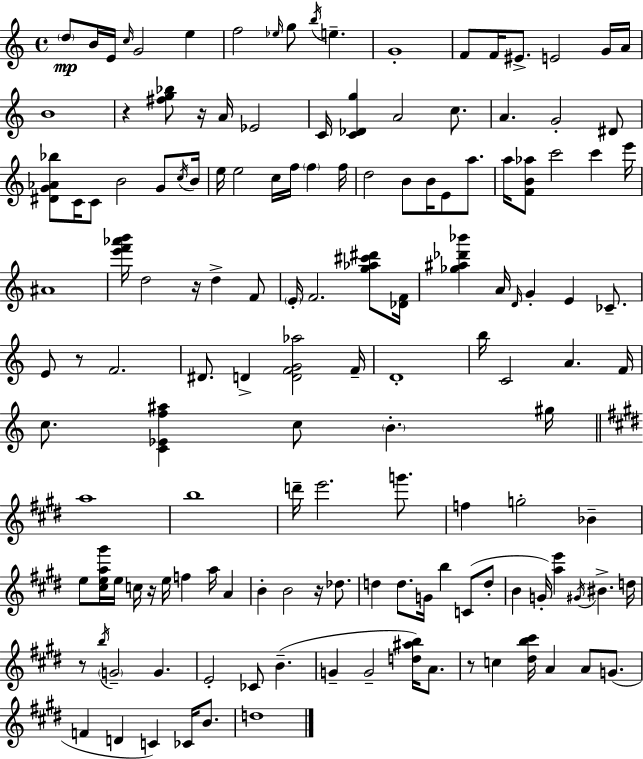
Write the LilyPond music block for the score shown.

{
  \clef treble
  \time 4/4
  \defaultTimeSignature
  \key c \major
  \parenthesize d''8\mp b'16 e'16 \grace { c''16 } g'2 e''4 | f''2 \grace { ees''16 } g''8 \acciaccatura { b''16 } e''4.-- | g'1-. | f'8 f'16 eis'8.-> e'2 g'16 a'16 | \break b'1 | r4 <fis'' g'' bes''>8 r16 a'16 ees'2 | c'16 <c' des' g''>4 a'2 c''8. | a'4. g'2-. dis'8 | \break <dis' g' aes' bes''>8 c'16 c'8 b'2 g'8 \acciaccatura { c''16 } b'16 | e''16 e''2 c''16 f''16 \parenthesize f''4 f''16 | d''2 b'8 b'16 e'8 a''8. | a''16 <f' b' aes''>8 c'''2 c'''4 e'''16 | \break ais'1 | <e''' f''' aes''' b'''>16 d''2 r16 d''4-> f'8 | \parenthesize e'16-. f'2. <g'' aes'' cis''' dis'''>8 <des' f'>16 | <ges'' ais'' des''' bes'''>4 a'16 \grace { d'16 } g'4-. e'4 ces'8.-- | \break e'8 r8 f'2. | dis'8. d'4-> <d' f' g' aes''>2 f'16-- | d'1-. | b''16 c'2 a'4. f'16 | \break c''8. <c' ees' f'' ais''>4 c''8 \parenthesize b'4.-. gis''16 | \bar "||" \break \key e \major a''1 | b''1 | d'''16-- e'''2. g'''8. | f''4 g''2-. bes'4-- | \break e''8 <cis'' e'' a'' gis'''>16 e''16 c''16 r16 e''16 f''4 a''16 a'4 | b'4-. b'2 r16 des''8. | d''4 d''8. g'16 b''4 c'8( d''8-. | b'4 g'16-.) <a'' e'''>4 \acciaccatura { gis'16 } bis'4.-> d''16 | \break r8 \acciaccatura { b''16 } \parenthesize g'2-- g'4. | e'2-. ces'8 b'4.--( | g'4-- g'2-- <d'' ais'' b''>16) a'8. | r8 c''4 <dis'' b'' cis'''>16 a'4 a'8 g'8.( | \break f'4 d'4 c'4) ces'16 b'8. | d''1 | \bar "|."
}